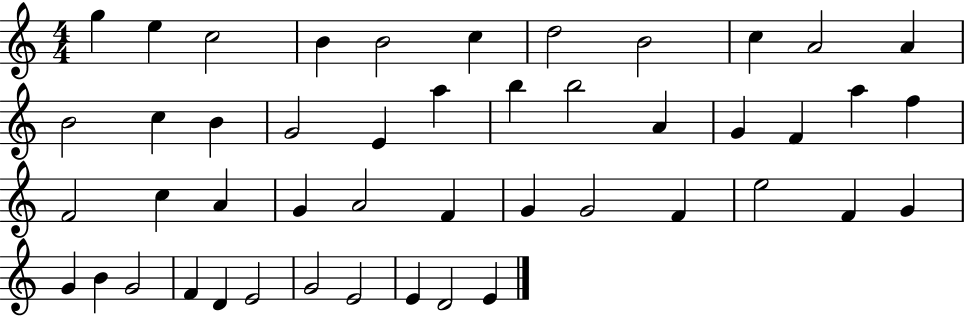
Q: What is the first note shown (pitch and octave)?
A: G5